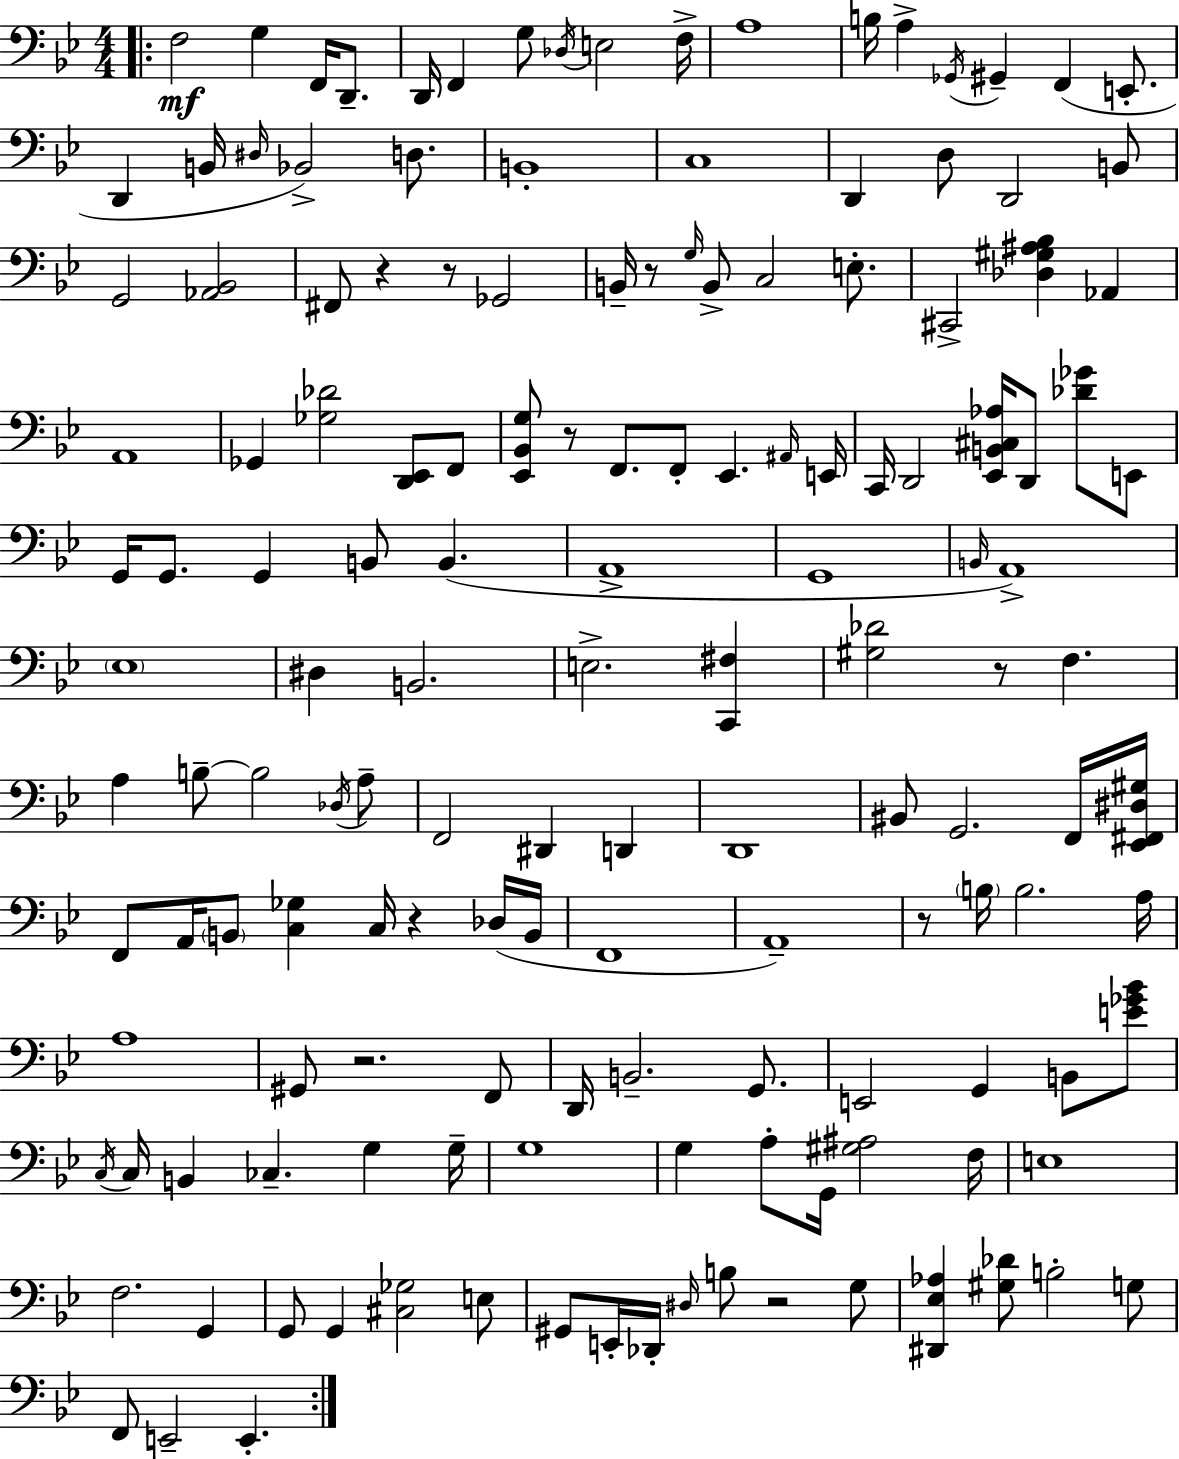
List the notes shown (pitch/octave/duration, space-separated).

F3/h G3/q F2/s D2/e. D2/s F2/q G3/e {Db3/s} E3/h F3/s A3/w B3/s A3/q {Gb2/s} G#2/q F2/q E2/e. D2/q B2/s {D#3/s} Bb2/h D3/e. B2/w C3/w D2/q D3/e D2/h B2/e G2/h [Ab2,Bb2]/h F#2/e R/q R/e Gb2/h B2/s R/e {G3/s} B2/e C3/h E3/e. C#2/h [Db3,G#3,A#3,Bb3]/q Ab2/q A2/w Gb2/q [Gb3,Db4]/h [D2,Eb2]/e F2/e [Eb2,Bb2,G3]/e R/e F2/e. F2/e Eb2/q. {A#2/s} E2/s C2/s D2/h [Eb2,B2,C#3,Ab3]/s D2/e [Db4,Gb4]/e E2/e G2/s G2/e. G2/q B2/e B2/q. A2/w G2/w {B2/s} A2/w Eb3/w D#3/q B2/h. E3/h. [C2,F#3]/q [G#3,Db4]/h R/e F3/q. A3/q B3/e B3/h {Db3/s} A3/e F2/h D#2/q D2/q D2/w B#2/e G2/h. F2/s [Eb2,F#2,D#3,G#3]/s F2/e A2/s B2/e [C3,Gb3]/q C3/s R/q Db3/s B2/s F2/w A2/w R/e B3/s B3/h. A3/s A3/w G#2/e R/h. F2/e D2/s B2/h. G2/e. E2/h G2/q B2/e [E4,Gb4,Bb4]/e {C3/s} C3/s B2/q Cb3/q. G3/q G3/s G3/w G3/q A3/e G2/s [G#3,A#3]/h F3/s E3/w F3/h. G2/q G2/e G2/q [C#3,Gb3]/h E3/e G#2/e E2/s Db2/s {D#3/s} B3/e R/h G3/e [D#2,Eb3,Ab3]/q [G#3,Db4]/e B3/h G3/e F2/e E2/h E2/q.